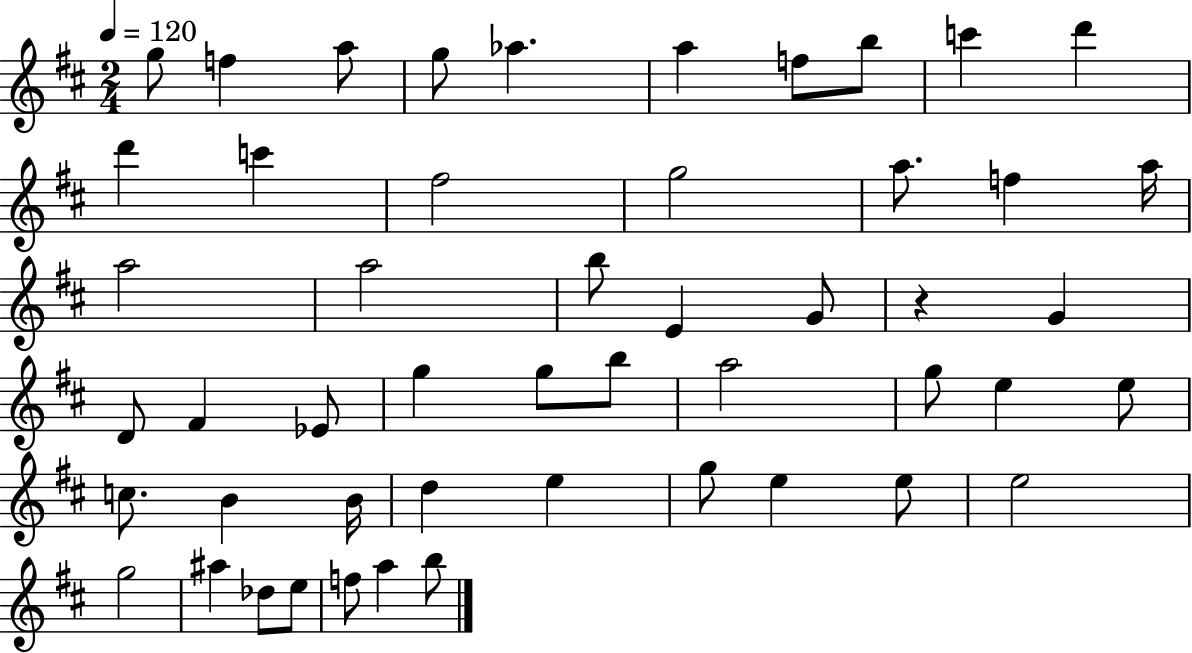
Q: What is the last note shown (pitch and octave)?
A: B5